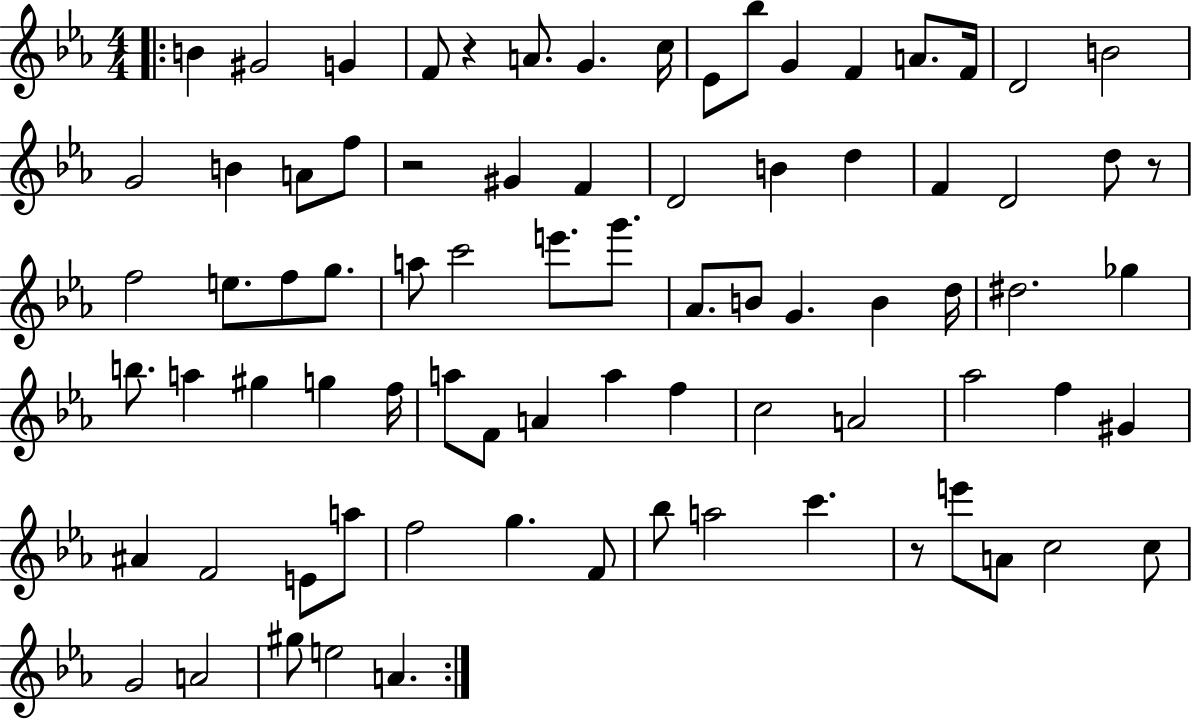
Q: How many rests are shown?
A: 4